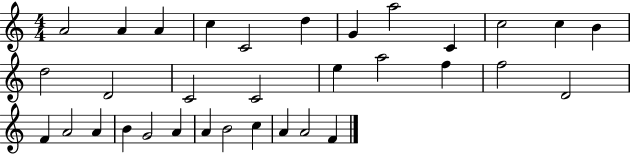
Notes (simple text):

A4/h A4/q A4/q C5/q C4/h D5/q G4/q A5/h C4/q C5/h C5/q B4/q D5/h D4/h C4/h C4/h E5/q A5/h F5/q F5/h D4/h F4/q A4/h A4/q B4/q G4/h A4/q A4/q B4/h C5/q A4/q A4/h F4/q